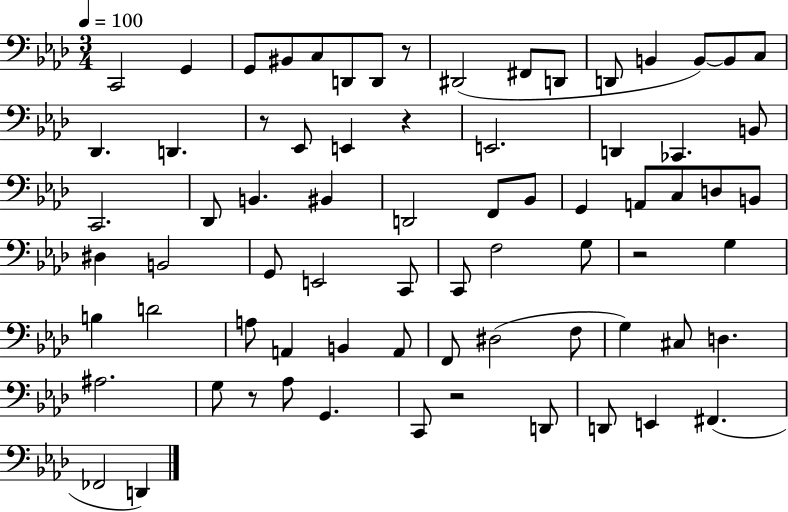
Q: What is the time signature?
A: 3/4